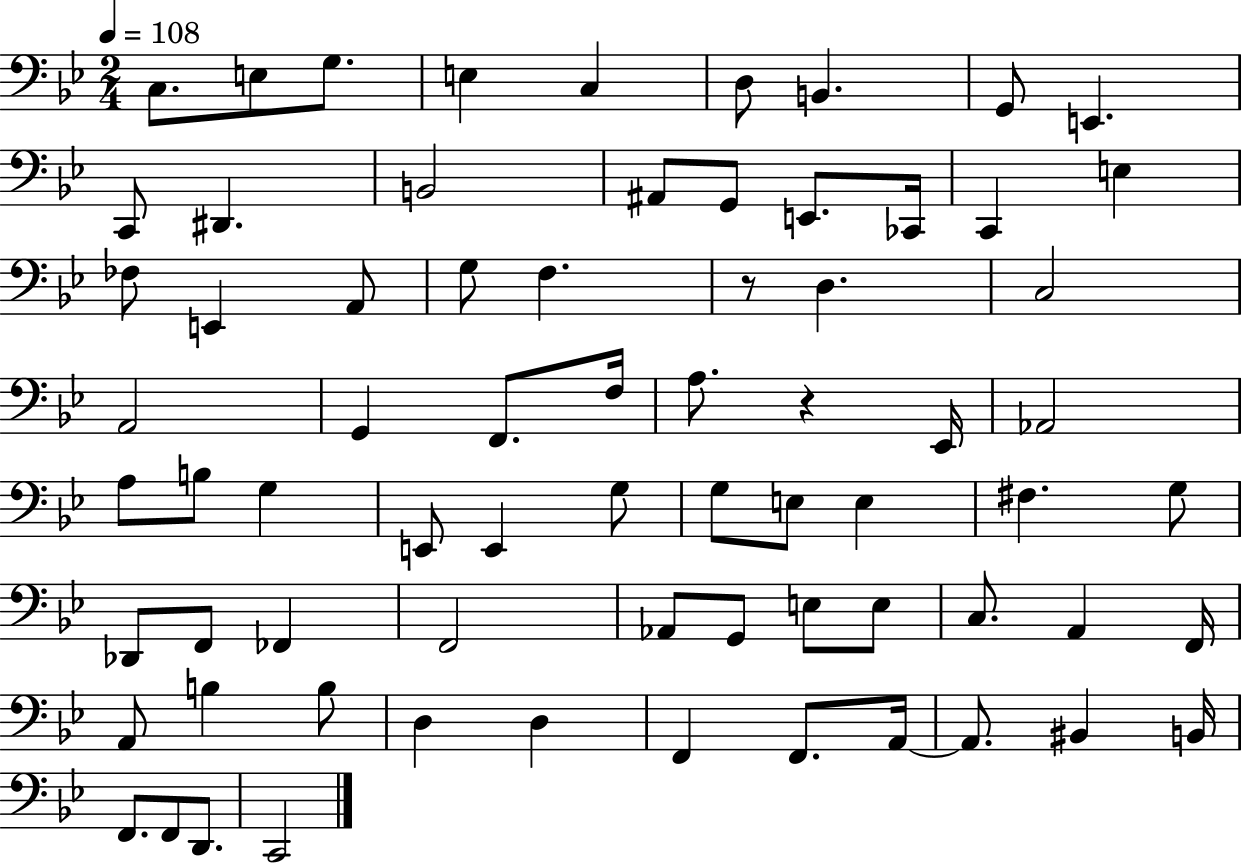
X:1
T:
M:2/4
L:1/8
Q:1/4=108
K:Bb clef=bass
C,3/2 =E, G,3/2 | =E,2 C,2 | D, =B,,3 | G,, =E,,3 |
C,, ^D,,3 | =B,,4 | ^A,, G,, =E,,3/2 _C,,/2 | C,,2 =E,2 |
_F, =E,,2 A,, | G, F,3 | z D,3 | C,4 |
A,,4 | G,,2 F,,3/2 F,/2 | A,3/2 z2 E,,/2 | _A,,4 |
A, =B, G,2 | =E,, =E,,2 G, | G, =E, =E,2 | ^F,3 G, |
_D,, F,, _F,,2 | F,,4 | _A,, G,, =E, =E, | C,3/2 A,,2 F,,/2 |
A,, =B,2 =B, | D,2 D,2 | F,,2 F,,3/2 A,,/2- | A,,3/2 ^B,,2 =B,,/2 |
F,,3/2 F,, D,,3/2 | C,,4 |]